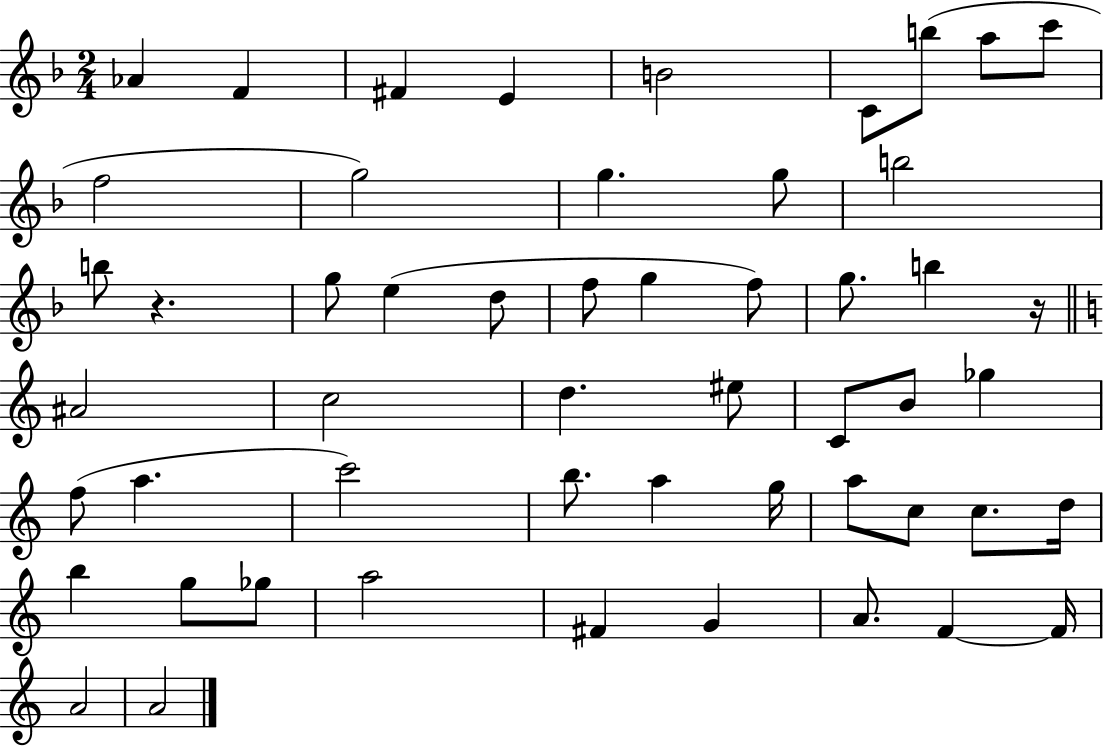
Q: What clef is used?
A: treble